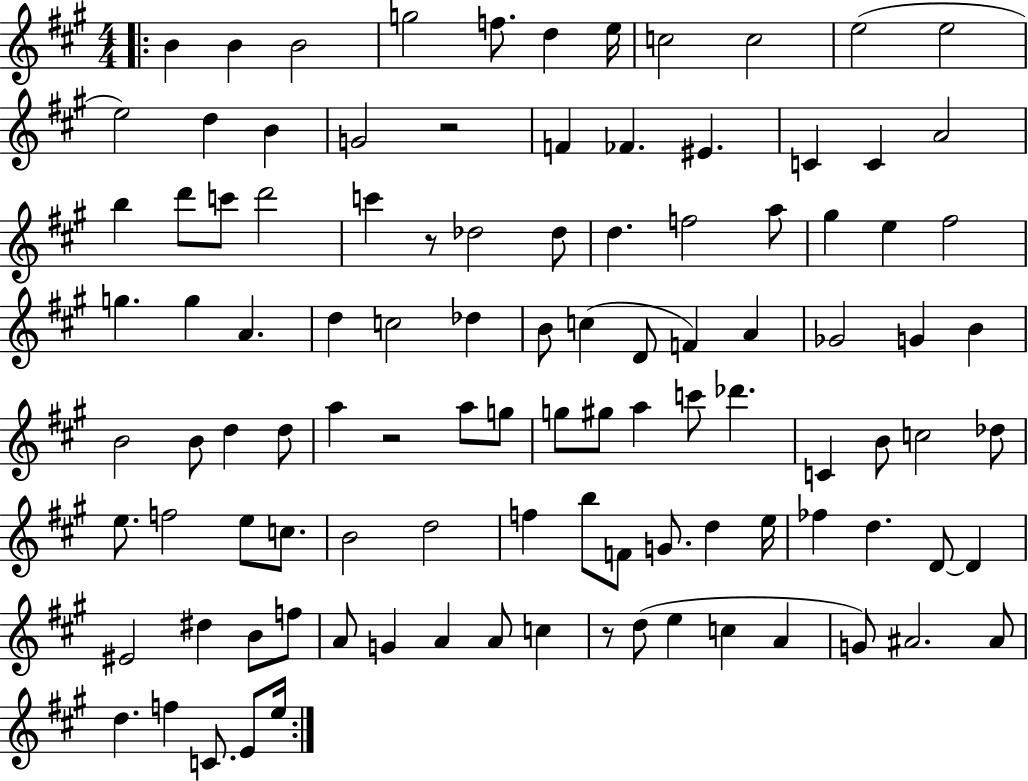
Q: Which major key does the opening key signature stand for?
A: A major